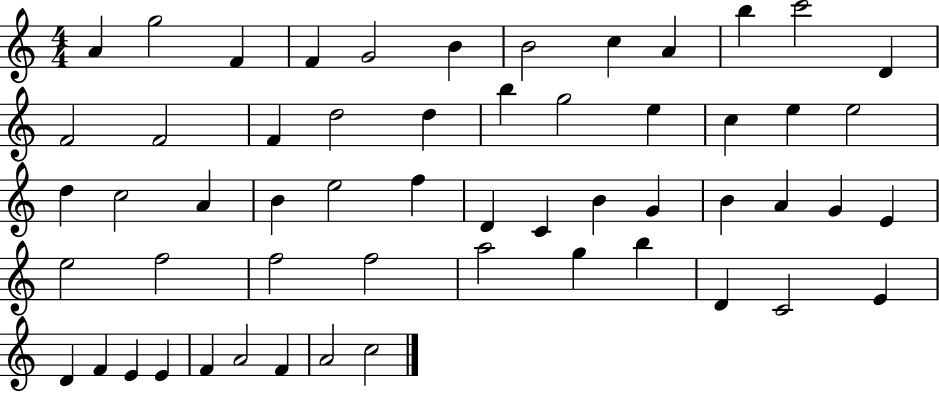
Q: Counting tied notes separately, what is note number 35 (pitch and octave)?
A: A4